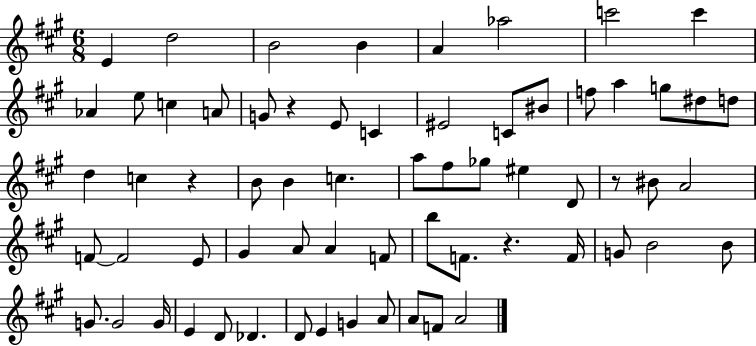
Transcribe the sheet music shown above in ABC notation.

X:1
T:
M:6/8
L:1/8
K:A
E2 d4 | B4 B2 | A2 _a4 | =c'4 =c'2 |
_A2 e =c2 =A | =G z2 E =C2 | ^E4 =C ^B | =f a2 =g ^d =d |
d2 =c2 z2 | B B2 =c3 | a f _g ^e2 D | z ^B A4 |
=F- =F4 E | G2 A A2 =F | b =F3/2 z3 =F/2 | =G B4 B |
=G3/2 =G4 =G/2 | E2 D _D3 | D E2 =G2 A | A =F A4 |]